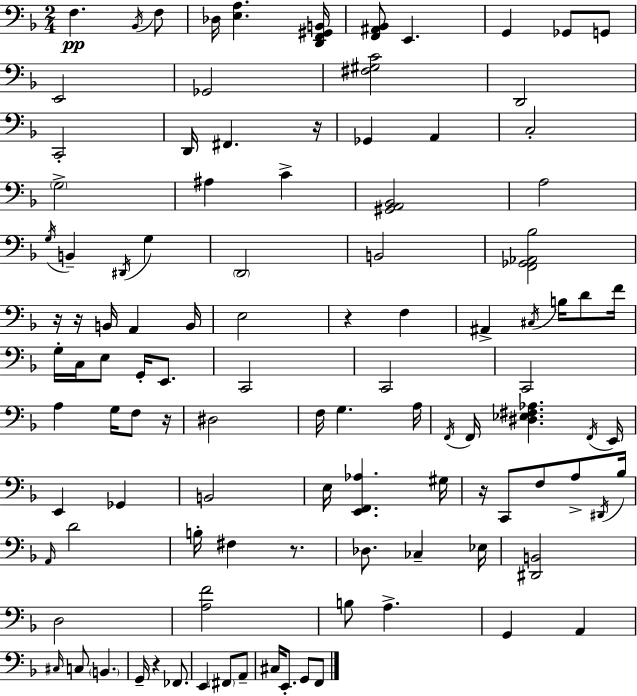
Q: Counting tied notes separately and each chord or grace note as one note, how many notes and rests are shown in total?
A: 108